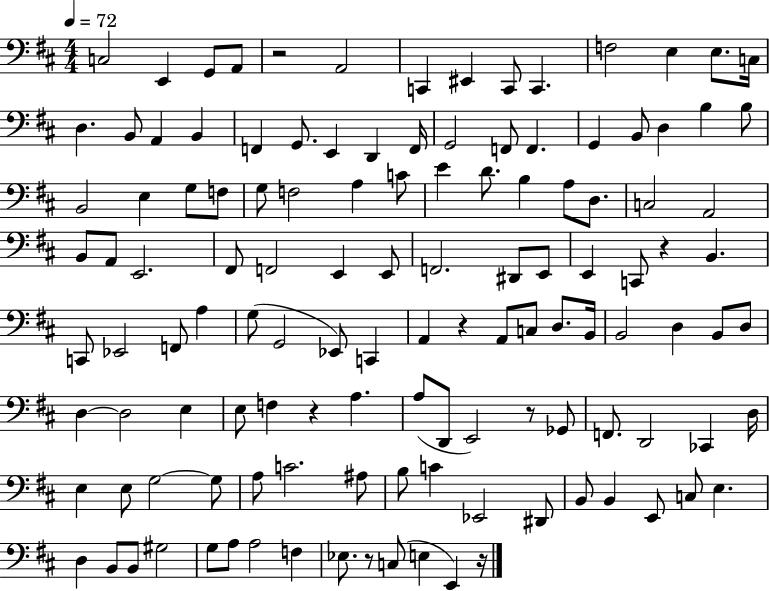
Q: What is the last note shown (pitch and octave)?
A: E2